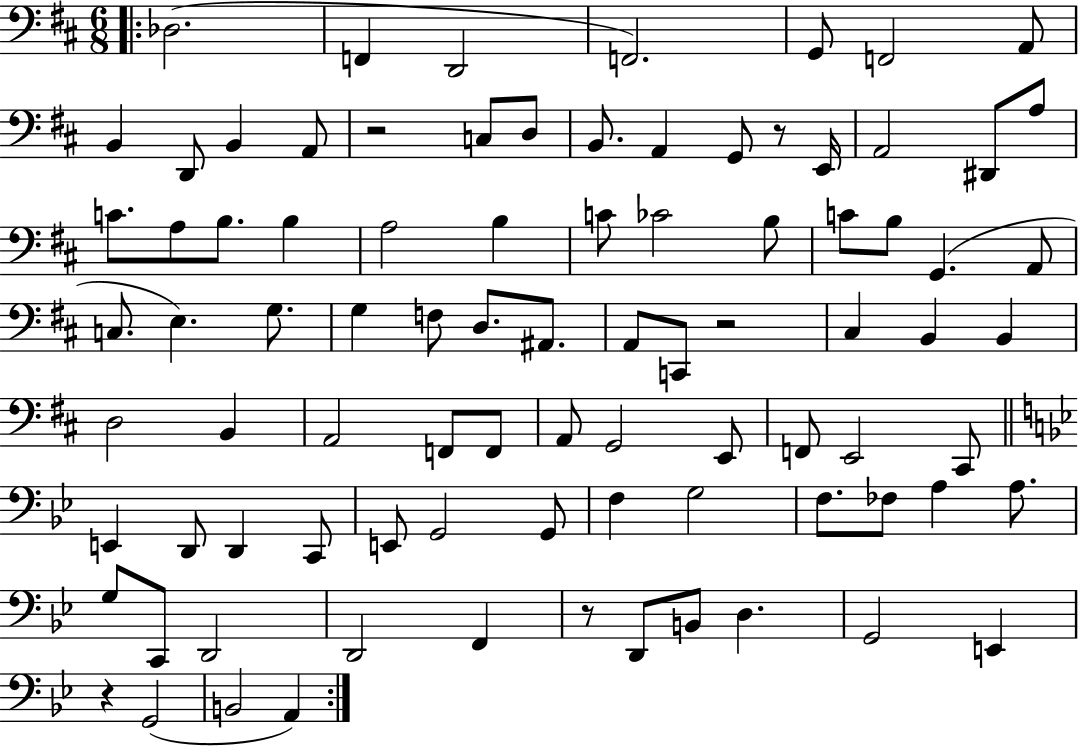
Db3/h. F2/q D2/h F2/h. G2/e F2/h A2/e B2/q D2/e B2/q A2/e R/h C3/e D3/e B2/e. A2/q G2/e R/e E2/s A2/h D#2/e A3/e C4/e. A3/e B3/e. B3/q A3/h B3/q C4/e Cb4/h B3/e C4/e B3/e G2/q. A2/e C3/e. E3/q. G3/e. G3/q F3/e D3/e. A#2/e. A2/e C2/e R/h C#3/q B2/q B2/q D3/h B2/q A2/h F2/e F2/e A2/e G2/h E2/e F2/e E2/h C#2/e E2/q D2/e D2/q C2/e E2/e G2/h G2/e F3/q G3/h F3/e. Fb3/e A3/q A3/e. G3/e C2/e D2/h D2/h F2/q R/e D2/e B2/e D3/q. G2/h E2/q R/q G2/h B2/h A2/q